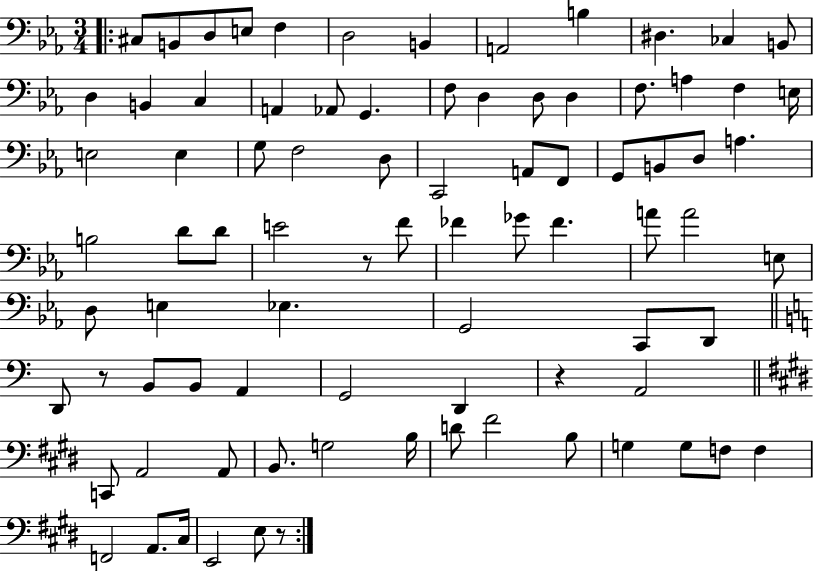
{
  \clef bass
  \numericTimeSignature
  \time 3/4
  \key ees \major
  \repeat volta 2 { \bar ".|:" cis8 b,8 d8 e8 f4 | d2 b,4 | a,2 b4 | dis4. ces4 b,8 | \break d4 b,4 c4 | a,4 aes,8 g,4. | f8 d4 d8 d4 | f8. a4 f4 e16 | \break e2 e4 | g8 f2 d8 | c,2 a,8 f,8 | g,8 b,8 d8 a4. | \break b2 d'8 d'8 | e'2 r8 f'8 | fes'4 ges'8 fes'4. | a'8 a'2 e8 | \break d8 e4 ees4. | g,2 c,8 d,8 | \bar "||" \break \key c \major d,8 r8 b,8 b,8 a,4 | g,2 d,4 | r4 a,2 | \bar "||" \break \key e \major c,8 a,2 a,8 | b,8. g2 b16 | d'8 fis'2 b8 | g4 g8 f8 f4 | \break f,2 a,8. cis16 | e,2 e8 r8 | }
}